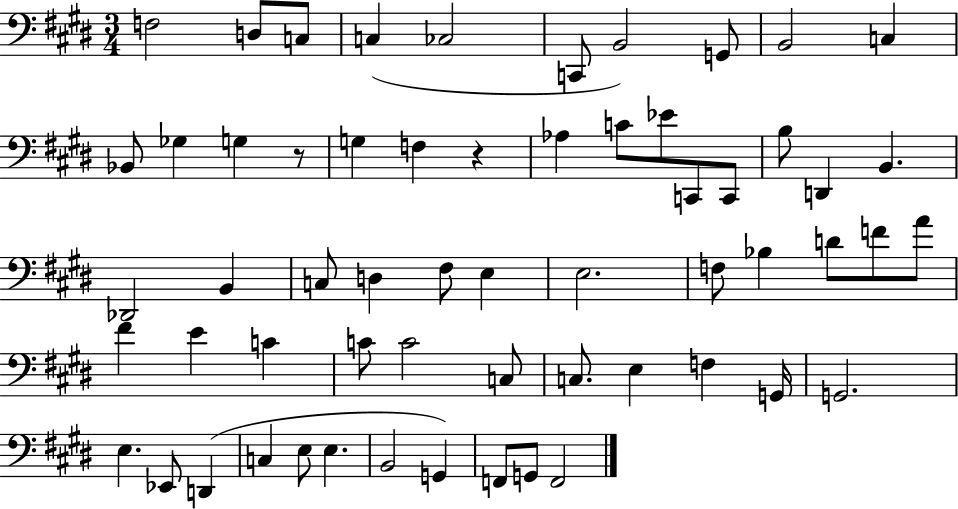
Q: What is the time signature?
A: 3/4